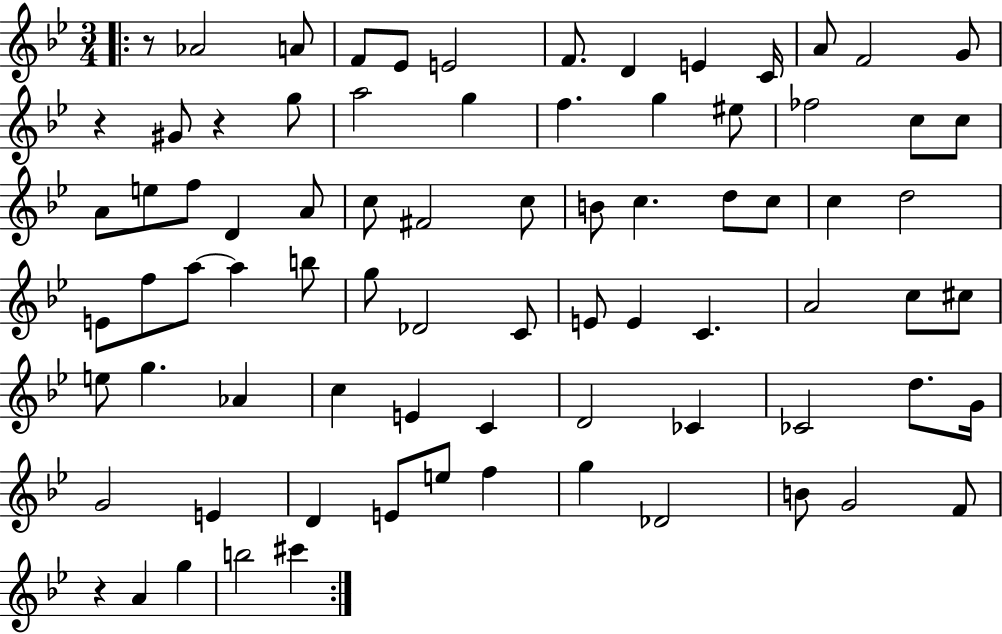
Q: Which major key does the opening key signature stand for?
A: Bb major